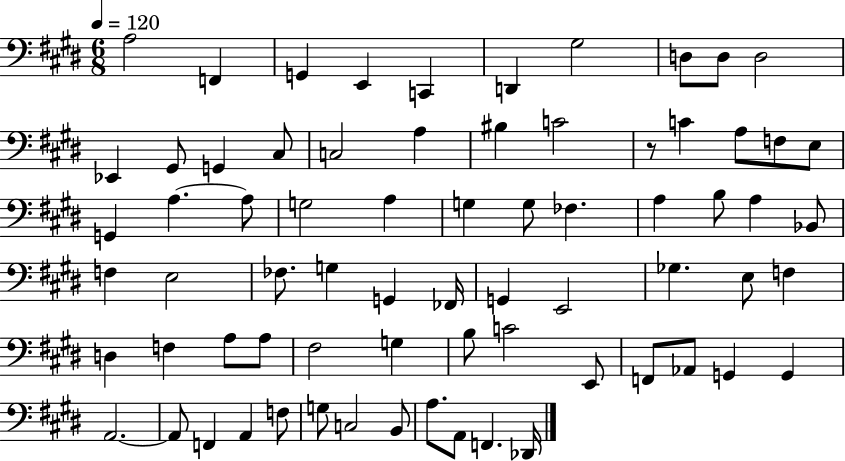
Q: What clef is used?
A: bass